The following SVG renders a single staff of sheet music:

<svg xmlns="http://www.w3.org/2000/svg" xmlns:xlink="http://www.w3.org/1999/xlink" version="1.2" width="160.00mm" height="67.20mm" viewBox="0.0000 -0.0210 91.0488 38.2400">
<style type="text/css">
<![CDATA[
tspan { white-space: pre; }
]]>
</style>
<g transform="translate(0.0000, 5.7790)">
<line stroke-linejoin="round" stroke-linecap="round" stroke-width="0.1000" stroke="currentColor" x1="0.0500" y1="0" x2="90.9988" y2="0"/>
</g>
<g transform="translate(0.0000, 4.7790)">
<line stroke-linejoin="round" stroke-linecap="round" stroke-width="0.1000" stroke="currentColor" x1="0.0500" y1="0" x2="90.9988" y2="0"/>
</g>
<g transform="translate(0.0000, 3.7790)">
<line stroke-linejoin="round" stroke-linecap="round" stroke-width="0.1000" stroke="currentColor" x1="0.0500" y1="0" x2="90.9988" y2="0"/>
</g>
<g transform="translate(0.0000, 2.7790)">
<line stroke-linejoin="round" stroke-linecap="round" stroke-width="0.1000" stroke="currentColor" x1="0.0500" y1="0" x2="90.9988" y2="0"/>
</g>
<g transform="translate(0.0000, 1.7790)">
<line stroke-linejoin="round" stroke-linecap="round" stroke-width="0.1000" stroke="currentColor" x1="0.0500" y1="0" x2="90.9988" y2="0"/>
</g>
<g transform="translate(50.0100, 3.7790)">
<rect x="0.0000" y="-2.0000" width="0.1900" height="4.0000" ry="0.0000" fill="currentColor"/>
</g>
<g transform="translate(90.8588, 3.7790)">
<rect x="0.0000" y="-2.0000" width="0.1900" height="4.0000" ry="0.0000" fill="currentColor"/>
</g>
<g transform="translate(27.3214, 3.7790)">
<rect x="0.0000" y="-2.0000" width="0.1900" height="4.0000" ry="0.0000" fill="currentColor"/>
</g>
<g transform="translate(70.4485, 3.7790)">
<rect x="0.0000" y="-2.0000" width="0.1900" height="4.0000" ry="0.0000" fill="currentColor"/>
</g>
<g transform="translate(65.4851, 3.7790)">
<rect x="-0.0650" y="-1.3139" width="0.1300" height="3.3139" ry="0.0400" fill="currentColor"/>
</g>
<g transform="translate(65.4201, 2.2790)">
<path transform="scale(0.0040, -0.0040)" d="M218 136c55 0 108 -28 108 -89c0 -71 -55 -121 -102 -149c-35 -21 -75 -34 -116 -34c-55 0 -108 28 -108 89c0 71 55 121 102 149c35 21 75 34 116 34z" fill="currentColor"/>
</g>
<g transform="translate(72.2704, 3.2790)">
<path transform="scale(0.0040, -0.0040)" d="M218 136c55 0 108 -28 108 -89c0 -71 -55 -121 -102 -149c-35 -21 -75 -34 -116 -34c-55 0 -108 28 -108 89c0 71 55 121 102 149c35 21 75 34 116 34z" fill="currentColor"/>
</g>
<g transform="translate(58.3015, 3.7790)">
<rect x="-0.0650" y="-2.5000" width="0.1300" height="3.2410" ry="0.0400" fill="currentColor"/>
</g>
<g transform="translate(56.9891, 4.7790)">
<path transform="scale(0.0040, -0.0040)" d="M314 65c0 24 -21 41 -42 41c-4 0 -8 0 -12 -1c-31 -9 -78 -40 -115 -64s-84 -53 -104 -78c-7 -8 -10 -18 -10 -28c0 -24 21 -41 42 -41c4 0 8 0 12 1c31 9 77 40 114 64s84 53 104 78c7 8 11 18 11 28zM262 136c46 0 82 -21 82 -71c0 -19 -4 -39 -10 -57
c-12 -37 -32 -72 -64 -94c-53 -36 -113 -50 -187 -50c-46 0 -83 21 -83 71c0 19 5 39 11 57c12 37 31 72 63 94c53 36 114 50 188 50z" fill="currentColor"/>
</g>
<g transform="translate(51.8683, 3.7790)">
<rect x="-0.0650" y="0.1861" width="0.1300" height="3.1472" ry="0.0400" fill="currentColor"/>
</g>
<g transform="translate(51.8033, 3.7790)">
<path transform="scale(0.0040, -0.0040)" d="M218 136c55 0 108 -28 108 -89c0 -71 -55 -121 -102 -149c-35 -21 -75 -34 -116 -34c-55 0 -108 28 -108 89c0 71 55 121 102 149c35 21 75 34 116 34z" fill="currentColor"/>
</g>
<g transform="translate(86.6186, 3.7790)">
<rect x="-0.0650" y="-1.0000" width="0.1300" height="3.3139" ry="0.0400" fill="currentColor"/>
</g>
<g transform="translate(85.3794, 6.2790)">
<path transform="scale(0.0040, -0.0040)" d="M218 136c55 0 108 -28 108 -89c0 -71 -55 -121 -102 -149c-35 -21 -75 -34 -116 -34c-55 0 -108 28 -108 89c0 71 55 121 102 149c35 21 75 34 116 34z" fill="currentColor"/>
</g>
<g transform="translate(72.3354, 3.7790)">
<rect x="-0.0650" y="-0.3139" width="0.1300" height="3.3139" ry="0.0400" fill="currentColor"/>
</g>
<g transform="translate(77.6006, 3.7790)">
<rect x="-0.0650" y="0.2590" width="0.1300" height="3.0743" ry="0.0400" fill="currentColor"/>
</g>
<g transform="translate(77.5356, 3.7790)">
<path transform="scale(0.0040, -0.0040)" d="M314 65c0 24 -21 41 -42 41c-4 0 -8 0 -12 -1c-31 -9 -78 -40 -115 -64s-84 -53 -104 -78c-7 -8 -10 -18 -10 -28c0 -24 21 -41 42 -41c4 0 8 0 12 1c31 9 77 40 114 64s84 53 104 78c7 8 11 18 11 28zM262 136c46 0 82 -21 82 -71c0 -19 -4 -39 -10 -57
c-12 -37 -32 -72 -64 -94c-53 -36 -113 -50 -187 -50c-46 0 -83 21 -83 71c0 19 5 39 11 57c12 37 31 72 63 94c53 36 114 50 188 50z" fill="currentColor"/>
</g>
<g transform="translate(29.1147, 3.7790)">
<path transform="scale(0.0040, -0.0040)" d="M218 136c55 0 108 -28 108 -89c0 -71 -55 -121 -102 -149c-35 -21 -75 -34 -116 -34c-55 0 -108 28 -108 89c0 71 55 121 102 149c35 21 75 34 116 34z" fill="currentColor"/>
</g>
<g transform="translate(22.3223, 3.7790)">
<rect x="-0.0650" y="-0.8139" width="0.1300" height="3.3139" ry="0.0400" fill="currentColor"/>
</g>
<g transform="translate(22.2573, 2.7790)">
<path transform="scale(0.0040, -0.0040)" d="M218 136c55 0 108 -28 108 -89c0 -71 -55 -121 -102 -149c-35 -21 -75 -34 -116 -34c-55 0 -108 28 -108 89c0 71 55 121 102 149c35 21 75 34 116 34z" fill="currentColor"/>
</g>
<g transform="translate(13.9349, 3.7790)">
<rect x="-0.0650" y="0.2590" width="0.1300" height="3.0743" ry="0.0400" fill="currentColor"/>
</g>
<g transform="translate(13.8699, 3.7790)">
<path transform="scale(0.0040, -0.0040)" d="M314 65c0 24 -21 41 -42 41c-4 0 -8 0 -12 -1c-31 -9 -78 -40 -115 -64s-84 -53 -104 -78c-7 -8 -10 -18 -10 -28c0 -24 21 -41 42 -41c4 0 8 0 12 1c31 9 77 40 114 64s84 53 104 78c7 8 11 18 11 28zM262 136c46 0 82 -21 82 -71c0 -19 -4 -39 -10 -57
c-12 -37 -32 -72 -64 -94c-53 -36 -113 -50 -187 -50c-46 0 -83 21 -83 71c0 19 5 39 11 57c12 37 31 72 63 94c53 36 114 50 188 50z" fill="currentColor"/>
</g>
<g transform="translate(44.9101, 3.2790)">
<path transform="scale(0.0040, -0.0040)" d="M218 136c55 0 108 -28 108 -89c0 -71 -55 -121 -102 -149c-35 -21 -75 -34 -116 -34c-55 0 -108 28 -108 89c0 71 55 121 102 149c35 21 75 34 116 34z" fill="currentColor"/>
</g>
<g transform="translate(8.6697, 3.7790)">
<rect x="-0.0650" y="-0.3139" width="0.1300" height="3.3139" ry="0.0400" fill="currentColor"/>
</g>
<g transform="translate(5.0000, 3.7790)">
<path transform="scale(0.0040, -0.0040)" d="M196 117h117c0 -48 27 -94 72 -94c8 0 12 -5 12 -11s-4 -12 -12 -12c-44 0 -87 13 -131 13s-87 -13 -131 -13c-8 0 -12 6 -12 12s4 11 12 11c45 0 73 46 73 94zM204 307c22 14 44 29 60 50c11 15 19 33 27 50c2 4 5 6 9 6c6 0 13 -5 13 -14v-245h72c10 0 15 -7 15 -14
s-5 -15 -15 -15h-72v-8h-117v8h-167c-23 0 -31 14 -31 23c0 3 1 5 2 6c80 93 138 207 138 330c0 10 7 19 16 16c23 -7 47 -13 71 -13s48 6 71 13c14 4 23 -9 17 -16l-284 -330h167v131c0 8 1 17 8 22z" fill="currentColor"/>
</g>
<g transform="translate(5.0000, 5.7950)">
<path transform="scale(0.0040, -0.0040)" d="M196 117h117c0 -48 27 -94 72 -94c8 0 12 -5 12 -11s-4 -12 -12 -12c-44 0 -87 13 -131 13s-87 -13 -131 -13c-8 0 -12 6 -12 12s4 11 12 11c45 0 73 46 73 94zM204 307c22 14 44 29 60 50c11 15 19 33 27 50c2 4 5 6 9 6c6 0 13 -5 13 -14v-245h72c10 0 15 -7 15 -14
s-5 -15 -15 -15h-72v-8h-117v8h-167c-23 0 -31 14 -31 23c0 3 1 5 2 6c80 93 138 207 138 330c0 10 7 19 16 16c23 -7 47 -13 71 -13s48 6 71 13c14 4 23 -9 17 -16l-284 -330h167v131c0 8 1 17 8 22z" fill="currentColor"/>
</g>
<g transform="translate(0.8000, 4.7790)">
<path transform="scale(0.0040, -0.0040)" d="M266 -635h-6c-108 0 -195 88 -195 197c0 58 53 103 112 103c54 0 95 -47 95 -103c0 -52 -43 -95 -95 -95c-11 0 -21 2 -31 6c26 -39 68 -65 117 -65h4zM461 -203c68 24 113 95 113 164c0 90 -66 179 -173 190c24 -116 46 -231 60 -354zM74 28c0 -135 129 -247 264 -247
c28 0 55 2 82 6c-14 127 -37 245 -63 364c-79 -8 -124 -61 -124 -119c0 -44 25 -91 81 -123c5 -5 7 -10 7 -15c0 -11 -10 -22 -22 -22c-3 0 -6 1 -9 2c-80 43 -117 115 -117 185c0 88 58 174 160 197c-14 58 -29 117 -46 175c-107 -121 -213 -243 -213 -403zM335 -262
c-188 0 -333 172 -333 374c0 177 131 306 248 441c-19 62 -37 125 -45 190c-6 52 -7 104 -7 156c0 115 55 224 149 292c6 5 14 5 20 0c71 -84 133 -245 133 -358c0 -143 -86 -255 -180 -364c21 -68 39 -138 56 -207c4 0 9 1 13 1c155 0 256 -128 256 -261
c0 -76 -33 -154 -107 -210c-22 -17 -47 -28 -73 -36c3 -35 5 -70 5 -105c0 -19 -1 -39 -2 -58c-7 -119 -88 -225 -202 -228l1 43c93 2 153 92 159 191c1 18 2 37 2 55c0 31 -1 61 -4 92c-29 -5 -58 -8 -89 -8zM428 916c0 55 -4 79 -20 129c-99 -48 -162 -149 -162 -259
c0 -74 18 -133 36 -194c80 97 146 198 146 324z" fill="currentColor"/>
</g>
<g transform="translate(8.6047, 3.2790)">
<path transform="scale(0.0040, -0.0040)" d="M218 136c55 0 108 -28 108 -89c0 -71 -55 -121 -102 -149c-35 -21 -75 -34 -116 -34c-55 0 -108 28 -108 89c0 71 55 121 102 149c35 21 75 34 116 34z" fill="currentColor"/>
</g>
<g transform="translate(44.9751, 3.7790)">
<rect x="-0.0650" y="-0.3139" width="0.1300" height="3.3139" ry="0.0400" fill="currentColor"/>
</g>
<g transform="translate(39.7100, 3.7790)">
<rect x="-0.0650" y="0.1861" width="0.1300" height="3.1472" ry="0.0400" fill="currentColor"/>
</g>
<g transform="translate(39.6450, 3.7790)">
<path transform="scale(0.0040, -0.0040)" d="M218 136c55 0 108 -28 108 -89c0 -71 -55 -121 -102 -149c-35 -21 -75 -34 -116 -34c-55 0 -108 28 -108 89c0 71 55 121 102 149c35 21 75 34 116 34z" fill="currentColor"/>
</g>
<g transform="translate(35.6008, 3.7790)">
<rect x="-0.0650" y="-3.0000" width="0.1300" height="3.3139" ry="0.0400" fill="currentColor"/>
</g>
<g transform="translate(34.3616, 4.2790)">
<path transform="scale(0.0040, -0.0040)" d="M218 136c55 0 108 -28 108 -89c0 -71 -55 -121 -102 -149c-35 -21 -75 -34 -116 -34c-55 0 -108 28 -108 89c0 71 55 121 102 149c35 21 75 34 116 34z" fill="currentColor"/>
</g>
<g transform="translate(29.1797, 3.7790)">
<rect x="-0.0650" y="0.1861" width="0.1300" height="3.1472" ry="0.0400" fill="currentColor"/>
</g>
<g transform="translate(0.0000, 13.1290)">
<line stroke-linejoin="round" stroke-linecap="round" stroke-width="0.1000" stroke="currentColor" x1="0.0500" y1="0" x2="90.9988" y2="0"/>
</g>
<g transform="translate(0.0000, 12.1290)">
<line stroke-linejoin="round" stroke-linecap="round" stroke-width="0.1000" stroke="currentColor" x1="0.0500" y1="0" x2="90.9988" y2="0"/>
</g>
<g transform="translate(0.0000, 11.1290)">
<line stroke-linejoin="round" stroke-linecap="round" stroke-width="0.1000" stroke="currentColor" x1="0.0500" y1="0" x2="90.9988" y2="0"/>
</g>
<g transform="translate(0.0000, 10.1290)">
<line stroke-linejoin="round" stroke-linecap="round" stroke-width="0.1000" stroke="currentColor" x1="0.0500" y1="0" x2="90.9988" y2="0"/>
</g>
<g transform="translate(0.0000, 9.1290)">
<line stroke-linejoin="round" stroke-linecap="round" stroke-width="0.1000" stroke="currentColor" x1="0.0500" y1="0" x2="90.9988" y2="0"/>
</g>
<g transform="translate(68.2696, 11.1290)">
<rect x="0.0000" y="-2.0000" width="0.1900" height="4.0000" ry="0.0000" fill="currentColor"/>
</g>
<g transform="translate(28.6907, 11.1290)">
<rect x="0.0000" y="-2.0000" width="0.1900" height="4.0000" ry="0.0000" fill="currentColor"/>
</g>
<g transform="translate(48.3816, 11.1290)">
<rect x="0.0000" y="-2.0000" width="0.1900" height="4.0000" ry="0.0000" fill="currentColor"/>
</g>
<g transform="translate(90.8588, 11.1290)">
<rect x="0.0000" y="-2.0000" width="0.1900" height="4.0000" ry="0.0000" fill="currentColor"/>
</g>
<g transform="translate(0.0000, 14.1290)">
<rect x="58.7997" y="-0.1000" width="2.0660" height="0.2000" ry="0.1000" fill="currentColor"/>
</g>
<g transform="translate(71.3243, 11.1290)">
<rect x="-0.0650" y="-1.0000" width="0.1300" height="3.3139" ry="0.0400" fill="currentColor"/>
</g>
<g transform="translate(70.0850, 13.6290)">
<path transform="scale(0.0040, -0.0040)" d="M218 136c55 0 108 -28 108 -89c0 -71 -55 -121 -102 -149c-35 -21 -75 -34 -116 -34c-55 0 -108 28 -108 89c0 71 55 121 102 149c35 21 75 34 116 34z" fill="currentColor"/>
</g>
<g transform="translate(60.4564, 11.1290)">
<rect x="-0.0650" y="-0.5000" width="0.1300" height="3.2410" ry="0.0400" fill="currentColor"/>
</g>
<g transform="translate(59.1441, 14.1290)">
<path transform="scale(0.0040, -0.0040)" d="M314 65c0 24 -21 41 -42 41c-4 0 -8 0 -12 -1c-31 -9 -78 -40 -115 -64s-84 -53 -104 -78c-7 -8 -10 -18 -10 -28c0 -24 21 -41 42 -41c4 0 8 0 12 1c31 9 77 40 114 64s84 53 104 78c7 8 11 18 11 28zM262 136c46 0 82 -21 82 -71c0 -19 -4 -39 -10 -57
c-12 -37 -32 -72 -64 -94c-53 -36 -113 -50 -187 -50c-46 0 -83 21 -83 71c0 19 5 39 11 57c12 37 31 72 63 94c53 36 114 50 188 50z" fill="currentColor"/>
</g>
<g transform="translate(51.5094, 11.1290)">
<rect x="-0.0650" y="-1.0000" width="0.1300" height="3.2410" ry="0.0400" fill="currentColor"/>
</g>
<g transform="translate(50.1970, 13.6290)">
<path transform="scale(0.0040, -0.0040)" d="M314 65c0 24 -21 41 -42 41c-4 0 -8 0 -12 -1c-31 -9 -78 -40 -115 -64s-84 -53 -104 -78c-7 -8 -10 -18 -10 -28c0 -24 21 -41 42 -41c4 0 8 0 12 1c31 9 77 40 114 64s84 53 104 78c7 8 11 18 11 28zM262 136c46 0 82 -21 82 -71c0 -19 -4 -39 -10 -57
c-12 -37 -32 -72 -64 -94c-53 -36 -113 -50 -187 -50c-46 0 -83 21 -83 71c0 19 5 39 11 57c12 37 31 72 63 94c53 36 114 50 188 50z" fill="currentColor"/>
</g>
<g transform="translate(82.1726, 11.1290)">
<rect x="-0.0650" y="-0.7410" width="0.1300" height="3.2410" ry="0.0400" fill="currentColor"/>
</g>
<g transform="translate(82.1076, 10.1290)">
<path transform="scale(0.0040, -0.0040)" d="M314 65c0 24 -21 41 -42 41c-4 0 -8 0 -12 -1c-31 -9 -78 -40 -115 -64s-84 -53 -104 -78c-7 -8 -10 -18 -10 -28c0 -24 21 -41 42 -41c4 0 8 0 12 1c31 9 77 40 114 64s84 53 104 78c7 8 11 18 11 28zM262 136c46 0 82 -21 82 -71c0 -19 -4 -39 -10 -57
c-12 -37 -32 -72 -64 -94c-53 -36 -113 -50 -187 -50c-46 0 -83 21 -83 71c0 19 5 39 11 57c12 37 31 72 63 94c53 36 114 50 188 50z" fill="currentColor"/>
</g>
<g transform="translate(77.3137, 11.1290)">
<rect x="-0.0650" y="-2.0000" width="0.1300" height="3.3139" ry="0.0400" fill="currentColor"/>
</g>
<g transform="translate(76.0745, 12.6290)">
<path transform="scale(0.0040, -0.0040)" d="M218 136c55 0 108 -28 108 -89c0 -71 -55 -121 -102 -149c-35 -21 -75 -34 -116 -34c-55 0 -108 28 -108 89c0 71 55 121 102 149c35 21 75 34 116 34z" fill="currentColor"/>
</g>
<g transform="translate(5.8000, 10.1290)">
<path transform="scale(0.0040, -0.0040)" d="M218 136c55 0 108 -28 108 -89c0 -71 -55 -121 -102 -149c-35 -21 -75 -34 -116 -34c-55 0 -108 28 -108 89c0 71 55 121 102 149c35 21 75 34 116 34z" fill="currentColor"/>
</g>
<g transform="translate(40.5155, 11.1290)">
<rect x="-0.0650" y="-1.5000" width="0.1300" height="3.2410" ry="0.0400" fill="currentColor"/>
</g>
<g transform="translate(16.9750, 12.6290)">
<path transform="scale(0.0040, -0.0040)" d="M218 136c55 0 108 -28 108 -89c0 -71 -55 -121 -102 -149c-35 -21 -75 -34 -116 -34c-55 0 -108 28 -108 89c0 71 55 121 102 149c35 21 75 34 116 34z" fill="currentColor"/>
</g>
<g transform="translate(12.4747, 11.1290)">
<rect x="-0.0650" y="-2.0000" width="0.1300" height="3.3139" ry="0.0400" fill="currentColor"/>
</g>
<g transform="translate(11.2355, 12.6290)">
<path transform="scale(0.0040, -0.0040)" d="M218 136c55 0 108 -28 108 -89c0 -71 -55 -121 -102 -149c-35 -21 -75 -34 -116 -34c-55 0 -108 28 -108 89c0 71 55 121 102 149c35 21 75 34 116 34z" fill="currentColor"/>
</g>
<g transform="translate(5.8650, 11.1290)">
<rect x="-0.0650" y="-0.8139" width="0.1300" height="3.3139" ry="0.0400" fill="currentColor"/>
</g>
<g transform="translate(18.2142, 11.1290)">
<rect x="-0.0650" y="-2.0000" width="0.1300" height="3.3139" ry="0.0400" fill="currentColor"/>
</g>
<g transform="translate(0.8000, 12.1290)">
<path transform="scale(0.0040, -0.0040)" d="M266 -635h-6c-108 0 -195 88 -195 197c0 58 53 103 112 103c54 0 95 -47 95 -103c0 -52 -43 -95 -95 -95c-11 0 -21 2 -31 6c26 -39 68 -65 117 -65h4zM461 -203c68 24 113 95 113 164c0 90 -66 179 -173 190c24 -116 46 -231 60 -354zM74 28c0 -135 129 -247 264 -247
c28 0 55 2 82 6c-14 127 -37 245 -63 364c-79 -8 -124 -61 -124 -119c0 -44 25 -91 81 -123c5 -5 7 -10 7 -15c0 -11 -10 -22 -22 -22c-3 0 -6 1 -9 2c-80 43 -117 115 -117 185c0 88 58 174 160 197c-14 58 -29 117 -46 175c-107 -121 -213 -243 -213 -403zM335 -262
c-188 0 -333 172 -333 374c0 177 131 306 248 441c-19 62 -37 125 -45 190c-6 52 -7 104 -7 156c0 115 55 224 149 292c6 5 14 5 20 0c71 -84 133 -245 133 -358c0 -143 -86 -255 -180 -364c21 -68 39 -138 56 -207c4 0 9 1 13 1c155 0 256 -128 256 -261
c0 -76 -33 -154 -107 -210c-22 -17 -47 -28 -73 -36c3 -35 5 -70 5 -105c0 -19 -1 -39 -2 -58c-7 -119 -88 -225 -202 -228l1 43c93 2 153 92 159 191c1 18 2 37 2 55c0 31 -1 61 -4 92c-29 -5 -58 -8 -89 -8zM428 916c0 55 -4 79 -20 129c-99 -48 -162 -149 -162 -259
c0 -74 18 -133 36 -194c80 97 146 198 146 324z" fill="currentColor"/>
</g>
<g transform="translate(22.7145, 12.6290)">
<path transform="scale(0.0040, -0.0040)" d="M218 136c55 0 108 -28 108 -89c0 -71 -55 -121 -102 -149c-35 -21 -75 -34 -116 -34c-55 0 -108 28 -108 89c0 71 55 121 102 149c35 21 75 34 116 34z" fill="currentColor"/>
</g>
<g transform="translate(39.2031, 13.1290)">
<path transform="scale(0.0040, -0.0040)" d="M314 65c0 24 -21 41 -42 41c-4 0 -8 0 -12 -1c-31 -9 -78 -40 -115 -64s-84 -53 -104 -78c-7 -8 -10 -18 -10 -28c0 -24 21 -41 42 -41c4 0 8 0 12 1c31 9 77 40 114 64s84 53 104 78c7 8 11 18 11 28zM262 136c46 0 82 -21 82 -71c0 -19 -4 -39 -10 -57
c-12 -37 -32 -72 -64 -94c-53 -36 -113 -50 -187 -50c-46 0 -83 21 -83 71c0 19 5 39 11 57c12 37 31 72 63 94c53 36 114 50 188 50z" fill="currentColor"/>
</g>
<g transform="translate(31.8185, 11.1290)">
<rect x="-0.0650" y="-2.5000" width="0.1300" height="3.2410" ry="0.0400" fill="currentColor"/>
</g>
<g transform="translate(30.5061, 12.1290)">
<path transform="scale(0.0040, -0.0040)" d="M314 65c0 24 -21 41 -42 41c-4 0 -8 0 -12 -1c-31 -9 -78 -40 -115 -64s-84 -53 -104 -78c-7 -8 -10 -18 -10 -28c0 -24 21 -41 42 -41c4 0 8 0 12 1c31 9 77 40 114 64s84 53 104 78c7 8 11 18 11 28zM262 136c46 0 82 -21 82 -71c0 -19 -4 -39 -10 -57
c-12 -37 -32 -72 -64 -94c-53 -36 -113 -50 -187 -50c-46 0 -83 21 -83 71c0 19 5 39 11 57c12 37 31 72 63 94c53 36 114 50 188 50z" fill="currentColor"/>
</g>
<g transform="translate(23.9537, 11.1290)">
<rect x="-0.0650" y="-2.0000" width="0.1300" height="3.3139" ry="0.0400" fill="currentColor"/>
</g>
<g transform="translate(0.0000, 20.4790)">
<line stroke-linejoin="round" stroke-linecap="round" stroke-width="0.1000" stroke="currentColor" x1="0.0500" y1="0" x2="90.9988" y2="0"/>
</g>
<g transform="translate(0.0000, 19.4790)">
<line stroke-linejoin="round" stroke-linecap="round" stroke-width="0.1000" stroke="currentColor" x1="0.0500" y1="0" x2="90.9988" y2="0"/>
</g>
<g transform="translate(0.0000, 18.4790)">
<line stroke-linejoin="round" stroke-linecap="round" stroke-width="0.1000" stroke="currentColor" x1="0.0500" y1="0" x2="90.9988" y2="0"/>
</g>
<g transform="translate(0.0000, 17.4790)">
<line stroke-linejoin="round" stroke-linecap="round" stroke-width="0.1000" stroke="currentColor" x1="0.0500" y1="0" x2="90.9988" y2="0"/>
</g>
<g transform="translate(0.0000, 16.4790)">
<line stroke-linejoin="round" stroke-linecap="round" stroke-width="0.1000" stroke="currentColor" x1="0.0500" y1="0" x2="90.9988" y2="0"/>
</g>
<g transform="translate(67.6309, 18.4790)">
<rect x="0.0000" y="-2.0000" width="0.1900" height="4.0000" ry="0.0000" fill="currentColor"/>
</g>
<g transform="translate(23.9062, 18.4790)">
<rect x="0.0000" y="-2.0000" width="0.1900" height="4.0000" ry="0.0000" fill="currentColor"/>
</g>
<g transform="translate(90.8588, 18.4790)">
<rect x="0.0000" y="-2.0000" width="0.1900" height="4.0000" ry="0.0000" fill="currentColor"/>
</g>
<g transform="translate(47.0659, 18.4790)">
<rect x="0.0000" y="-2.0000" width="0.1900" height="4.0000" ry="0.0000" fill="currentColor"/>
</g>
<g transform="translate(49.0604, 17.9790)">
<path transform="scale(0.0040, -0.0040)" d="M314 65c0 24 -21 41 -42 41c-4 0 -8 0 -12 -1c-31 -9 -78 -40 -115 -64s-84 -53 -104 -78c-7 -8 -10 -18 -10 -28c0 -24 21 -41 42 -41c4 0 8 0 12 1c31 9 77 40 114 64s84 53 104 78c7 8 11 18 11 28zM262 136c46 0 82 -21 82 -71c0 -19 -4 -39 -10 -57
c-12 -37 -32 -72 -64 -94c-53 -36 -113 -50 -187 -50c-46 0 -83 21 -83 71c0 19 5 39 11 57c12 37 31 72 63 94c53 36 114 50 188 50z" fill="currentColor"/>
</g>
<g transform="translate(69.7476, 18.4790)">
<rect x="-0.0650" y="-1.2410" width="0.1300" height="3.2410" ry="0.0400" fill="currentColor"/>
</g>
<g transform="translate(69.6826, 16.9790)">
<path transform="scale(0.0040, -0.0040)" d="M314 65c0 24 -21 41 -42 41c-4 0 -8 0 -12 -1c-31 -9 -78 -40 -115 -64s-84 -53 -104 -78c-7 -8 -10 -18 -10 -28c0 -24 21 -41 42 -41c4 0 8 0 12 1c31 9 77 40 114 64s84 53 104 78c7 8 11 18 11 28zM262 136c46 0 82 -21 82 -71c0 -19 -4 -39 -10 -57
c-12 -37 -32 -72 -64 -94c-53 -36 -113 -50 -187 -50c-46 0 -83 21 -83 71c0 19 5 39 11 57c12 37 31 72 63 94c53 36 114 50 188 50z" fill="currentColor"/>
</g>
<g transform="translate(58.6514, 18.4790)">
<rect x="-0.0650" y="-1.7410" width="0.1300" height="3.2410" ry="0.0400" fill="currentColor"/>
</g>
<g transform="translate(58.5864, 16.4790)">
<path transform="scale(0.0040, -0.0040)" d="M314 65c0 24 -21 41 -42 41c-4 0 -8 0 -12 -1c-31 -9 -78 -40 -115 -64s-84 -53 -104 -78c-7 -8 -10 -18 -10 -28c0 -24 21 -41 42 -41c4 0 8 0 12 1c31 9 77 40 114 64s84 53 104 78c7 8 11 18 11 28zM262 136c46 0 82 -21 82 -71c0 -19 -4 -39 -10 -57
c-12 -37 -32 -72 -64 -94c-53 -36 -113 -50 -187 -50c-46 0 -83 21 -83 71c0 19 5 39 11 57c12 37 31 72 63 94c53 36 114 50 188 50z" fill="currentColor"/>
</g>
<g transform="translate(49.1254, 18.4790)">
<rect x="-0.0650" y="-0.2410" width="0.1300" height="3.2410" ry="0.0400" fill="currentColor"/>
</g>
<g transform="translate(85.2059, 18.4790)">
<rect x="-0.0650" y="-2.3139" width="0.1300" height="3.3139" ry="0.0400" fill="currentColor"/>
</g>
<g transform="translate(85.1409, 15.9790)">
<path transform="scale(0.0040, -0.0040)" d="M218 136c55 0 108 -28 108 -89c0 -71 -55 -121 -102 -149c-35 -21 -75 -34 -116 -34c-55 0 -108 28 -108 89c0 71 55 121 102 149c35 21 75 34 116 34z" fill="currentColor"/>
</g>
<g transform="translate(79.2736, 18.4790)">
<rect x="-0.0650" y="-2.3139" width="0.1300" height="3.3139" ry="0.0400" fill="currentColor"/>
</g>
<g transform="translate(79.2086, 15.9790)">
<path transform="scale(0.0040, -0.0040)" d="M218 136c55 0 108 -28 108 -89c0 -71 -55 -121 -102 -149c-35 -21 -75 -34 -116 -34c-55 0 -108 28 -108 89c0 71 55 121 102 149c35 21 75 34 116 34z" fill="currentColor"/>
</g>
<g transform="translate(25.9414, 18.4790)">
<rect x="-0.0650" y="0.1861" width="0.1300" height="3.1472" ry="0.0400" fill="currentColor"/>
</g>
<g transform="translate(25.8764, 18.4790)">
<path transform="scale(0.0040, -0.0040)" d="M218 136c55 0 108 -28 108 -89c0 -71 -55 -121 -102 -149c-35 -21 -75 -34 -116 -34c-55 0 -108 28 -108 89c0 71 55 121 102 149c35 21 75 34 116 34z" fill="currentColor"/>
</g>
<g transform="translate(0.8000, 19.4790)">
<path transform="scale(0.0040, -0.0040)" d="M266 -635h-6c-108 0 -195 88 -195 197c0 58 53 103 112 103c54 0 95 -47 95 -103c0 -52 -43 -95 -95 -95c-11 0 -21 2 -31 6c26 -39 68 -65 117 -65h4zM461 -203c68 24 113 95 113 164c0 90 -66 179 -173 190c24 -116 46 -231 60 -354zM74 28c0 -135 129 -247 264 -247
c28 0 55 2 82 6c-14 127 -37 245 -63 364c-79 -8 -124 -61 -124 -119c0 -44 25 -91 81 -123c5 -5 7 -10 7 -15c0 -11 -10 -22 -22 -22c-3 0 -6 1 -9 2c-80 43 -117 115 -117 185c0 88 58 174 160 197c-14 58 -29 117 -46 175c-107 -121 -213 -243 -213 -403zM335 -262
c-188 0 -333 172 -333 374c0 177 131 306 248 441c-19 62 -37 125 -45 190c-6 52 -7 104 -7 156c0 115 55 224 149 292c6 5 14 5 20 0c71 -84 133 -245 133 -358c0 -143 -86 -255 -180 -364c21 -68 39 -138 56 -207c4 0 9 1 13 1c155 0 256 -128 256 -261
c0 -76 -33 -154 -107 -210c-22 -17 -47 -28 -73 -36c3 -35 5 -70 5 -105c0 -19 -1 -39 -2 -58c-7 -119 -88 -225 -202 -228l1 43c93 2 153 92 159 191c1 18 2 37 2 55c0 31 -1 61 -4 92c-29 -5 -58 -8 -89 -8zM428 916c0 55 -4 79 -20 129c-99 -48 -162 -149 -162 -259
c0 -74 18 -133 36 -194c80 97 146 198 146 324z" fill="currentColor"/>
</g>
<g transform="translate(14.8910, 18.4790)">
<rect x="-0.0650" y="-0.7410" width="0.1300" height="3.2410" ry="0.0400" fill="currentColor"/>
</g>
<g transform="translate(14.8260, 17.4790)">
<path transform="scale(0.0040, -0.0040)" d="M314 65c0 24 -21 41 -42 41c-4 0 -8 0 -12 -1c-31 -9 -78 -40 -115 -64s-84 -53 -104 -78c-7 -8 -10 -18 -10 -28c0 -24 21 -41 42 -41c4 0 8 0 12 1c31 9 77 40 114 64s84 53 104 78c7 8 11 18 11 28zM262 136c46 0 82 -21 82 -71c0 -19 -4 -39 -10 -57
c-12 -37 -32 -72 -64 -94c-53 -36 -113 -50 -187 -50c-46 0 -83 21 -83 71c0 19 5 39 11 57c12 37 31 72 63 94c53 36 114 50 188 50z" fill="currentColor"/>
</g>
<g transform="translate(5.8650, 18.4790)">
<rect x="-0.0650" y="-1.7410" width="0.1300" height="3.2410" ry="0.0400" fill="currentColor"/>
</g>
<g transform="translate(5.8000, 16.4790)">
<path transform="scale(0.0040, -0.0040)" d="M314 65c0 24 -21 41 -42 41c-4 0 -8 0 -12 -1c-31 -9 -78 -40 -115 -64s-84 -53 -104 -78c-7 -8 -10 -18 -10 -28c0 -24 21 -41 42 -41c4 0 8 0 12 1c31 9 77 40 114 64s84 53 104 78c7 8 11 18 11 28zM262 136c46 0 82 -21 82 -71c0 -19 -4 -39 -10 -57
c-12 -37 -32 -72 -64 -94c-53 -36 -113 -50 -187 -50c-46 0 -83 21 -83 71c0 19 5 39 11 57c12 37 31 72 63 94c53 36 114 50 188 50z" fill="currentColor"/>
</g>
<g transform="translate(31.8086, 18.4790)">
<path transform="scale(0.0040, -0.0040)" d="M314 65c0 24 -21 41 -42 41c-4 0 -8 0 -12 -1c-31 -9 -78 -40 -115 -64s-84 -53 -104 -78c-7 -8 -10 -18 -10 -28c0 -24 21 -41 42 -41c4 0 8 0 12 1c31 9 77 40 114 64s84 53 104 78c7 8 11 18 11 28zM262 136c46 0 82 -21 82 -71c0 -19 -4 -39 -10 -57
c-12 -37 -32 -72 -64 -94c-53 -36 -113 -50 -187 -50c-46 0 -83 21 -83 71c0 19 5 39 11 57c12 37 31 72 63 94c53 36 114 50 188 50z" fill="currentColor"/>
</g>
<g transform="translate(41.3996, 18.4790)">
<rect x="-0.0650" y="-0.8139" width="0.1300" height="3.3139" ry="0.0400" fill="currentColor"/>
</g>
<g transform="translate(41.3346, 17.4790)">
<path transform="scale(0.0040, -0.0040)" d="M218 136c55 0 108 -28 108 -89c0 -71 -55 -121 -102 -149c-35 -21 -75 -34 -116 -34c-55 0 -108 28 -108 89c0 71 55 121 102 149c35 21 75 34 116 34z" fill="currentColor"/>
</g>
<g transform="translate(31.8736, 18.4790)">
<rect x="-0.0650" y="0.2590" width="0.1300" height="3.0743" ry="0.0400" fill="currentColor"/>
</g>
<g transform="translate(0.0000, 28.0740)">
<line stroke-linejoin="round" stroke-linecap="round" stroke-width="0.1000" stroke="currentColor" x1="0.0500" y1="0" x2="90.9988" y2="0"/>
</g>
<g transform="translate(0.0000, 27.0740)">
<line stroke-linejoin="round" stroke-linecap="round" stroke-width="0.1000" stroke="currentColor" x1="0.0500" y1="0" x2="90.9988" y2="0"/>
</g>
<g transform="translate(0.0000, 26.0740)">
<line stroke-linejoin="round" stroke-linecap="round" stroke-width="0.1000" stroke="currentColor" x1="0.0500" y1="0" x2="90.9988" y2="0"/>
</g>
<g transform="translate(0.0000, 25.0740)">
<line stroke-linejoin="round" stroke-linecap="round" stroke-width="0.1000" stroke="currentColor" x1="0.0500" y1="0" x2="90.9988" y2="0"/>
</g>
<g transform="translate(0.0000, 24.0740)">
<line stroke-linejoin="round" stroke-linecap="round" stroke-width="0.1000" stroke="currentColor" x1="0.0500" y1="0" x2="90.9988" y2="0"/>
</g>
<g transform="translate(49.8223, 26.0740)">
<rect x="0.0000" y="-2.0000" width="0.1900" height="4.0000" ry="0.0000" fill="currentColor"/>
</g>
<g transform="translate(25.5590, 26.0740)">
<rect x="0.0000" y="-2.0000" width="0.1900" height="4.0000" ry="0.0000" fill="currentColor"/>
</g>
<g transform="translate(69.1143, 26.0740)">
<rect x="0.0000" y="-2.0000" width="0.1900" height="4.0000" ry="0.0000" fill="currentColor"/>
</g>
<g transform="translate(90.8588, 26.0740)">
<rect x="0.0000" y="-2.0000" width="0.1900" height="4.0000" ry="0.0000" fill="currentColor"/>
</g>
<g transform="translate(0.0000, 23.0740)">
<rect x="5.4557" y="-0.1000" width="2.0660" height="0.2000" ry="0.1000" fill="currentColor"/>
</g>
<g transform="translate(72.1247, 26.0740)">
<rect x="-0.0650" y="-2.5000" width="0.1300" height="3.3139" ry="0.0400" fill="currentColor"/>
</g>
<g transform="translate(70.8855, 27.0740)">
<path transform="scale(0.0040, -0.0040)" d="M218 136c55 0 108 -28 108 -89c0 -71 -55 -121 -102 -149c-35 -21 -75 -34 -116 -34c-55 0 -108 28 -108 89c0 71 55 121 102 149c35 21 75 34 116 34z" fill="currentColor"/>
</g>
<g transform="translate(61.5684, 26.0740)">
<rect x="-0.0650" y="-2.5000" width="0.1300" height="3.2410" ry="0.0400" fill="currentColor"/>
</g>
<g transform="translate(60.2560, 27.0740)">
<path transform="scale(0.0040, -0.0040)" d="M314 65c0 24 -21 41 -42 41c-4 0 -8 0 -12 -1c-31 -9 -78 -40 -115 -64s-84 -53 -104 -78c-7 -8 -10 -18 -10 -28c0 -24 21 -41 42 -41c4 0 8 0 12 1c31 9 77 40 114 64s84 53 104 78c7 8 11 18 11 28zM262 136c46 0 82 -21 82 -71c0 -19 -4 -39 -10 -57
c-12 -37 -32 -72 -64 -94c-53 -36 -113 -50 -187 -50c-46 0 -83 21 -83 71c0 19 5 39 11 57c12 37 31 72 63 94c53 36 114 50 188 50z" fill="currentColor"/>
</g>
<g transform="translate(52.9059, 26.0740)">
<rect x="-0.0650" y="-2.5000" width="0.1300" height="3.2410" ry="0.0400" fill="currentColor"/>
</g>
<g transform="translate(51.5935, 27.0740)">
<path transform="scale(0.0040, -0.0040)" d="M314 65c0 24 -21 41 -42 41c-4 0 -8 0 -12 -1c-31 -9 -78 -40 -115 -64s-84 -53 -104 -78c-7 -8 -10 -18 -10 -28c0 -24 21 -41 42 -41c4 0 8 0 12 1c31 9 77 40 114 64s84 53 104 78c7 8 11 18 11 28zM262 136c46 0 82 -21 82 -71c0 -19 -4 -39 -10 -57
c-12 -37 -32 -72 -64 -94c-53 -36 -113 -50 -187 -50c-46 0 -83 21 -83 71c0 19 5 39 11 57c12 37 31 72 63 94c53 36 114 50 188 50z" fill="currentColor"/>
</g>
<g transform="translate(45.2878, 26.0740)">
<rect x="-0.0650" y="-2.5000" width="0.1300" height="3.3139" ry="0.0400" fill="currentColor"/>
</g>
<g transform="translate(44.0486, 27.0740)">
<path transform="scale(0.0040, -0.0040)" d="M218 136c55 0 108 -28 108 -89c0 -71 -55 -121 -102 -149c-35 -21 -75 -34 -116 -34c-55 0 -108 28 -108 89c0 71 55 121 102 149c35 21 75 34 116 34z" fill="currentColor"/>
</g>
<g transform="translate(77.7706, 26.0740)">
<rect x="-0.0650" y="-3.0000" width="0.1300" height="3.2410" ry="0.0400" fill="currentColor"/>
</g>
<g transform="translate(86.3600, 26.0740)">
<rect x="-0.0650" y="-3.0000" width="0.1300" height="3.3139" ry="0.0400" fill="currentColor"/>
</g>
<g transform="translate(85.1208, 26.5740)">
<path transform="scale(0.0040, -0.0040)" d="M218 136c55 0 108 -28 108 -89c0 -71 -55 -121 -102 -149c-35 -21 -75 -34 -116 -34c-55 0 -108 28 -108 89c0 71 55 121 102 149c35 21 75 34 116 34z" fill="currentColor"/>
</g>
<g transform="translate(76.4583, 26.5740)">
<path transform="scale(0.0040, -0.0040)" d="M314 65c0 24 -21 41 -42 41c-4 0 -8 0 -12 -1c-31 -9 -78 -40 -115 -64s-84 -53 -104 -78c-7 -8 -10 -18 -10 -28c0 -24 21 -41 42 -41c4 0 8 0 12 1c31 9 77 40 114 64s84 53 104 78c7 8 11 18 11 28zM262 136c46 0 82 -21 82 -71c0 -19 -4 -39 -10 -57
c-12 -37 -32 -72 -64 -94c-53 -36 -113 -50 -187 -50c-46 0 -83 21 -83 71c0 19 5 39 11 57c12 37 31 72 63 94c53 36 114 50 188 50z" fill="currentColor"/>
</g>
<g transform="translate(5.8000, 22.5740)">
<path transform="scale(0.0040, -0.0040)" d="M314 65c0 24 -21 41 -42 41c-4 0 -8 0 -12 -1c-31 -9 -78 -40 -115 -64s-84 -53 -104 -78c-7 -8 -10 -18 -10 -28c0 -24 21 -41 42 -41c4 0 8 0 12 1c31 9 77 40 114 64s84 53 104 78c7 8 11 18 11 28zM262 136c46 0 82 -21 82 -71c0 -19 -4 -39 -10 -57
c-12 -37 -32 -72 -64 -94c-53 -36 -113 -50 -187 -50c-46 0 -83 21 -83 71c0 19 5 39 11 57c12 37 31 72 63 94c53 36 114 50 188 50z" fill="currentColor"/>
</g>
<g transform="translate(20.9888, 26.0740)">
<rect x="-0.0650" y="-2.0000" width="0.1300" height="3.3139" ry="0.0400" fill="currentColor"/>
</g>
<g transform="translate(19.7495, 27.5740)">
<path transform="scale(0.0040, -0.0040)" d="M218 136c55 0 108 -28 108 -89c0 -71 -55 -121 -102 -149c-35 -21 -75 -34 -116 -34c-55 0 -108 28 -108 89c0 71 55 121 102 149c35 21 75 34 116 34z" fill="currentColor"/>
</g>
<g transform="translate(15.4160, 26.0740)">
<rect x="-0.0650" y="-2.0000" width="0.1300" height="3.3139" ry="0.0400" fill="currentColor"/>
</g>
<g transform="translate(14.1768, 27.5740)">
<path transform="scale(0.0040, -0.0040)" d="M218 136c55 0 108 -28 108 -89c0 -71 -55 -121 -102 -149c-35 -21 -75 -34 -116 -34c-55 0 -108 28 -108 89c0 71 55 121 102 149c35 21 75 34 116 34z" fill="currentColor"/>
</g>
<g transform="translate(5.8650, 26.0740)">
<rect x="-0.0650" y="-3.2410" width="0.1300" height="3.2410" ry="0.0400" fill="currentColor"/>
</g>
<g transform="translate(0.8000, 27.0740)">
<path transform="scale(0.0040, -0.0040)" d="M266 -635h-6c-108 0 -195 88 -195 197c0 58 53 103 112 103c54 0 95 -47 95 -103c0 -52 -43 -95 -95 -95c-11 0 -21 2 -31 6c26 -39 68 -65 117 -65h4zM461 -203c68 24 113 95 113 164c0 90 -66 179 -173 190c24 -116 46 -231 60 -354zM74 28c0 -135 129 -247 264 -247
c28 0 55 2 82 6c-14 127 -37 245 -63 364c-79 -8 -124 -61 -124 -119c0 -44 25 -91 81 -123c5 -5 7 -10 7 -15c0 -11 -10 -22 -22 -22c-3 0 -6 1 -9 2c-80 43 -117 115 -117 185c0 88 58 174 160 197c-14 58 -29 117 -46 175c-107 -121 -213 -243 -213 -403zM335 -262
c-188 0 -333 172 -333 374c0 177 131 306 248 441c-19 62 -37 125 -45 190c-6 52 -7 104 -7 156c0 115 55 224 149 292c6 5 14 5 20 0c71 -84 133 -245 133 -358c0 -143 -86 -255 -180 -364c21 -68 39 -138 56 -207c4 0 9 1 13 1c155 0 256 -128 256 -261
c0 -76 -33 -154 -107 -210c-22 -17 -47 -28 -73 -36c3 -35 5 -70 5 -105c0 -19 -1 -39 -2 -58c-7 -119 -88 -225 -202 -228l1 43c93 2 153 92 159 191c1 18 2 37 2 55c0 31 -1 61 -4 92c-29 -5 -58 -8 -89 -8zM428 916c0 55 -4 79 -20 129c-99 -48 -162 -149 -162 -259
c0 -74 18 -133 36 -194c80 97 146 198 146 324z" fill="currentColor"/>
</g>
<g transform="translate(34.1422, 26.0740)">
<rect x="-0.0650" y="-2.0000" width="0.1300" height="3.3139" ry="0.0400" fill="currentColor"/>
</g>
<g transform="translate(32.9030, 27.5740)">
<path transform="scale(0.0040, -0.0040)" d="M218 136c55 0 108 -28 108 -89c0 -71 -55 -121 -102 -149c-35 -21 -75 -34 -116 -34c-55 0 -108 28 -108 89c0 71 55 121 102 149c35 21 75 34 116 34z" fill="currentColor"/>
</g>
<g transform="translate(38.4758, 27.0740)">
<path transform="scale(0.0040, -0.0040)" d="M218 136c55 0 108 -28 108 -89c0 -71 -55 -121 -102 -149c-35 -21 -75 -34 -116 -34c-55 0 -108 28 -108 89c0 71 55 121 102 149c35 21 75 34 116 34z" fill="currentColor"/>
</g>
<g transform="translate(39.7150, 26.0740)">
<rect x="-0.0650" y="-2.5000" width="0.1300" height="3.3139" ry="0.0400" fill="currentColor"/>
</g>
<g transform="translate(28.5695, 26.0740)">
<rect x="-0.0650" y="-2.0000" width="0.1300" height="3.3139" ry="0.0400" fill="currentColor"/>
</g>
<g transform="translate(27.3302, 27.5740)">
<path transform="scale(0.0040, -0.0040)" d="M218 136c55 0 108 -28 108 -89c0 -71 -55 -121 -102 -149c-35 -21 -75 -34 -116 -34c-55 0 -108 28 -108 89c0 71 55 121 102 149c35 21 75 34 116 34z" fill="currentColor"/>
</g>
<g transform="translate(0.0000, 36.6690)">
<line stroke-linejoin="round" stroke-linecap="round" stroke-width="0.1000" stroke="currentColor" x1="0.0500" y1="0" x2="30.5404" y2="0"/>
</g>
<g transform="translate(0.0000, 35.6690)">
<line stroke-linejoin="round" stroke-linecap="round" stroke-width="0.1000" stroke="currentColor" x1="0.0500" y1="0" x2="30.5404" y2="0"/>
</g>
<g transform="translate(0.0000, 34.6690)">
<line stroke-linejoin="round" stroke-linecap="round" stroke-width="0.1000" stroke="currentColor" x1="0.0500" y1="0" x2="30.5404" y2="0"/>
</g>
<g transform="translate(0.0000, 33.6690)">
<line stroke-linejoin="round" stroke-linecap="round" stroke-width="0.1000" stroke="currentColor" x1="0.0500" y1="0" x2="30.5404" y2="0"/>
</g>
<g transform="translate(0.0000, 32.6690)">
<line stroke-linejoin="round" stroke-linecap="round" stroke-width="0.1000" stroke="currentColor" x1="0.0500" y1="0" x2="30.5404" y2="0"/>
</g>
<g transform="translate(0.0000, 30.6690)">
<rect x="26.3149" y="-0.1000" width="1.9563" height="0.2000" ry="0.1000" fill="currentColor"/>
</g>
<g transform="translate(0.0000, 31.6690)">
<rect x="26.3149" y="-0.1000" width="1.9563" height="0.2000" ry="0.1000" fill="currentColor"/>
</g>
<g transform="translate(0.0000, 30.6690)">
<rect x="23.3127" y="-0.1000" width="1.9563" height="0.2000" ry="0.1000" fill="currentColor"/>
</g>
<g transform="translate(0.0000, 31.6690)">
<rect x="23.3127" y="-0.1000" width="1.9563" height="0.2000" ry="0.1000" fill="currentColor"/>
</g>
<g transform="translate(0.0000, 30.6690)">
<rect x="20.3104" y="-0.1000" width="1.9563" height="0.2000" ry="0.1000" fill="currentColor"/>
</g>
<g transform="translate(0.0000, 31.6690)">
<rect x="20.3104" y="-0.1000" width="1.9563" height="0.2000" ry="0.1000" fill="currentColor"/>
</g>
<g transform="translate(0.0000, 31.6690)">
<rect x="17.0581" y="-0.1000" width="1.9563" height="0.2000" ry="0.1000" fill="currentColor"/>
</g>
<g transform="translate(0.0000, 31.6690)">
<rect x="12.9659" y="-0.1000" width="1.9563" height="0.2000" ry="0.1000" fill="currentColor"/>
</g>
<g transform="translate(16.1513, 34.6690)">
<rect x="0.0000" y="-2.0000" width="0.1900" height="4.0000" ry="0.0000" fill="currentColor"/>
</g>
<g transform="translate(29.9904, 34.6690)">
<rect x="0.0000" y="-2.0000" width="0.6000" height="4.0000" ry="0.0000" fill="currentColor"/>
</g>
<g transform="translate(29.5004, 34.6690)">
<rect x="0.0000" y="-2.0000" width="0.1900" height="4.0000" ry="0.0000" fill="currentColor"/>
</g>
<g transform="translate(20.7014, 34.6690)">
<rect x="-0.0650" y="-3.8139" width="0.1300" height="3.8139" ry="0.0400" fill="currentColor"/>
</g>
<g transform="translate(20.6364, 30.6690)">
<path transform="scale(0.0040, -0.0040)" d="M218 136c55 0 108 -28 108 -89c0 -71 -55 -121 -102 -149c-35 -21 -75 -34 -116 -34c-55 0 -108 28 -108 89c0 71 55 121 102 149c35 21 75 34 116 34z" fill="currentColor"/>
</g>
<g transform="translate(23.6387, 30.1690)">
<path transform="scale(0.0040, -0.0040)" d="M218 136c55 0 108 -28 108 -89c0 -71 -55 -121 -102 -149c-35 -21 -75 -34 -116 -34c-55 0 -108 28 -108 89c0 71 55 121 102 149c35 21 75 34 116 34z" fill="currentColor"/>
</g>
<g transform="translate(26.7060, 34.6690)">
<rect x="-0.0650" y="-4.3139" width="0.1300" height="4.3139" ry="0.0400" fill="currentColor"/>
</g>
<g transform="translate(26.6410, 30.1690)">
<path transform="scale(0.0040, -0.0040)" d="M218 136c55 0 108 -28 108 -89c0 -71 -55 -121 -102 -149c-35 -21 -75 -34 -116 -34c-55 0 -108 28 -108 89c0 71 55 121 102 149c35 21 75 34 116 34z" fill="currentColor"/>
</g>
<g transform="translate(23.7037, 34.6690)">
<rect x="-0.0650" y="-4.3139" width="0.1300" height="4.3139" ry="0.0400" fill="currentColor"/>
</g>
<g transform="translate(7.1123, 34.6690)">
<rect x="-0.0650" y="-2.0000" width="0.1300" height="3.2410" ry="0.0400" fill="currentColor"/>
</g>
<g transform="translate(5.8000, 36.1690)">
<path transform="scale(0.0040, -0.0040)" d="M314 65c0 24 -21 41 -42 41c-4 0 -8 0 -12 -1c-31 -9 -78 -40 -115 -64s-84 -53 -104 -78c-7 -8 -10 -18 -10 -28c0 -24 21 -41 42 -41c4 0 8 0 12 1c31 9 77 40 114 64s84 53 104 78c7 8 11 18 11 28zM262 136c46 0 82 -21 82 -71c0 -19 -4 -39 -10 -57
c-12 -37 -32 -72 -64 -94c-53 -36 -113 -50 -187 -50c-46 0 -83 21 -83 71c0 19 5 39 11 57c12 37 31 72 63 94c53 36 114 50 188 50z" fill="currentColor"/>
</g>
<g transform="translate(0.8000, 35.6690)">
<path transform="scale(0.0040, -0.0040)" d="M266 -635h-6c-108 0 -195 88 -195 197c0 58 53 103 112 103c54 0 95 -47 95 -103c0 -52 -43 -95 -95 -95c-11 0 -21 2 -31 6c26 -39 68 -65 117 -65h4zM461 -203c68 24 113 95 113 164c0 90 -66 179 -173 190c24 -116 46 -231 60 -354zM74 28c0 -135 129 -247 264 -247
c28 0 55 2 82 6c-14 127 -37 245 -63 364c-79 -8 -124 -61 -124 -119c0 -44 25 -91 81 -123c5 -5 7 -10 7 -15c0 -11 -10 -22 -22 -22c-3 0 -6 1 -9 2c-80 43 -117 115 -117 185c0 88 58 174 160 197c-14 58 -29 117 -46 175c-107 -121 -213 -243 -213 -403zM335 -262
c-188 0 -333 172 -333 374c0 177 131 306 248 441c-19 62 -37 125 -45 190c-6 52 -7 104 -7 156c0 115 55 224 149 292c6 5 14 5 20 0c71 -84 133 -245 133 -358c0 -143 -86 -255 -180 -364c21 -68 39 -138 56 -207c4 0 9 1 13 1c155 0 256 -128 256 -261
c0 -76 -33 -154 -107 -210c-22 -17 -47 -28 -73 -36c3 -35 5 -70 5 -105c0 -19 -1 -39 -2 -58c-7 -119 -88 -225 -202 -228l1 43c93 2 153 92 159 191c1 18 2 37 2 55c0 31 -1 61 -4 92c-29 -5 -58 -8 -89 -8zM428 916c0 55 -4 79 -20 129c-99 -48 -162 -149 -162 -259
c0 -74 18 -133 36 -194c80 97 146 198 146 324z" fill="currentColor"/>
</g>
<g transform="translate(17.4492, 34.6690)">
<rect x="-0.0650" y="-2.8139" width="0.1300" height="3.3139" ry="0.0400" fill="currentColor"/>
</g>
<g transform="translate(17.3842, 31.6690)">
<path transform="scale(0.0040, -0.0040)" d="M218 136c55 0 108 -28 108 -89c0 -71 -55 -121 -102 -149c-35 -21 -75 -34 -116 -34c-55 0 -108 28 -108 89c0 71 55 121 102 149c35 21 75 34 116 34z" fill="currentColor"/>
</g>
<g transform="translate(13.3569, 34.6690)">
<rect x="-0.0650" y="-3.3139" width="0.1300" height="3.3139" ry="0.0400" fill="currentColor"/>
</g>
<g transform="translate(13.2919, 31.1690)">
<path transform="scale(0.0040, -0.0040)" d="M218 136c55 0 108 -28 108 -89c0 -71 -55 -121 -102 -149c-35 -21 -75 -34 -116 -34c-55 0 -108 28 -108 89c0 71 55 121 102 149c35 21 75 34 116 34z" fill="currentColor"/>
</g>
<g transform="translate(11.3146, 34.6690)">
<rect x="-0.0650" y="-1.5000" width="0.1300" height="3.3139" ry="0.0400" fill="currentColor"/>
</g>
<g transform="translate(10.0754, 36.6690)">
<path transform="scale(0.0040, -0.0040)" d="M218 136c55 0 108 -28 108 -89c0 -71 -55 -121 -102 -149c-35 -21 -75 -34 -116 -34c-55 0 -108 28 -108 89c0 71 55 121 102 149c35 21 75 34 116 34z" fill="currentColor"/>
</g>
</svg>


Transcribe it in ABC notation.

X:1
T:
M:4/4
L:1/8
K:C
c2 B4 d2 | B2 A2 B2 c2 | B2 G4 e2 | c2 B4 D2 |
d2 F2 F2 F2 | G4 E4 | D4 C4 | D2 F2 d4 |
f4 d4 | B2 B4 d2 | c4 f4 | e4 g2 g2 |
b4 F2 F2 | F2 F2 G2 G2 | G4 G4 | G2 A4 A2 |
F4 E2 b2 | a2 c'2 d'2 d'2 |]